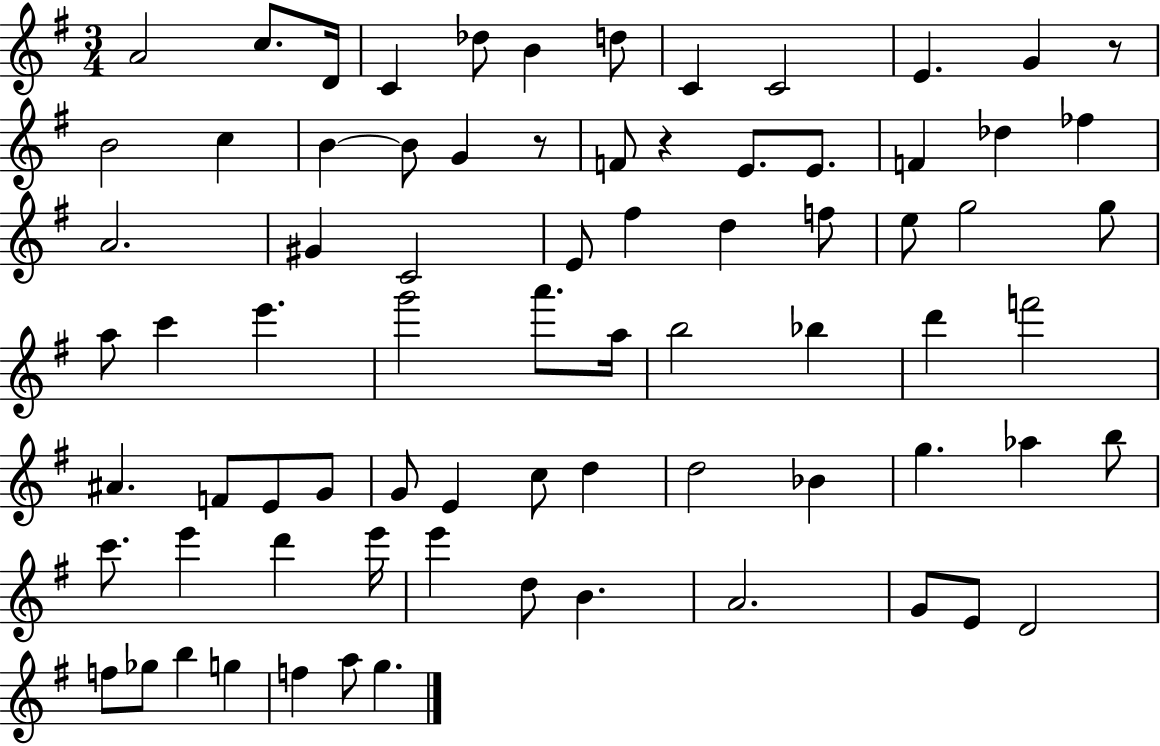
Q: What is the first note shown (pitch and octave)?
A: A4